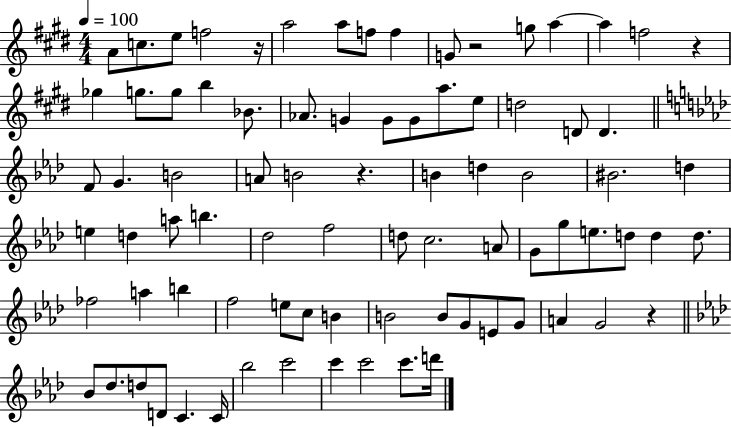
X:1
T:
M:4/4
L:1/8
Q:1/4=100
K:E
A =c3/2 e =f4 z/2 | a4 a =f =f2 | =G z4 =g a2- | a2 =f4 z2 |
_g2 =g3/2 =g b2 _B3/2 | _A3/2 =G2 =G =G =a3/2 e | =d4 =D =D3 ||
K:Ab
F G3 =B4 | =A =B4 z3 | =B2 =d2 =B4 | ^B6 =d2 |
=e2 =d2 =a =b3 | d4 f4 | =d c6 =A | G g =e3/2 =d =d2 =d3/2 |
_f4 =a2 =b2 | f4 =e c =B2 | =B4 =B G =E G | =A2 G4 z2 ||
K:Fm
B d3/2 =d =D C3 C/2 | b4 c'4 | c'2 c'4 c'3/2 =d'/2 |]